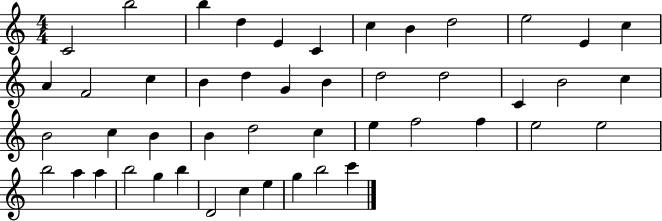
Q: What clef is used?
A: treble